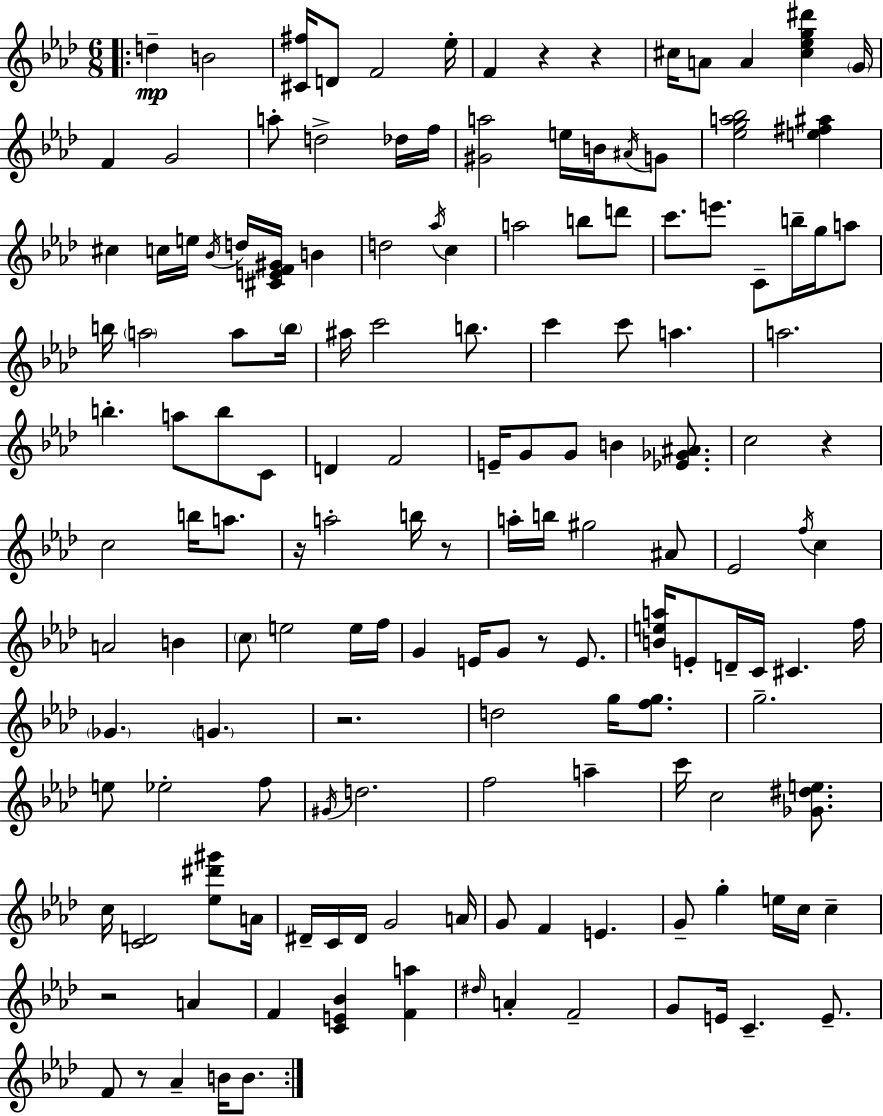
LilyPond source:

{
  \clef treble
  \numericTimeSignature
  \time 6/8
  \key aes \major
  \repeat volta 2 { \bar ".|:" d''4--\mp b'2 | <cis' fis''>16 d'8 f'2 ees''16-. | f'4 r4 r4 | cis''16 a'8 a'4 <cis'' ees'' g'' dis'''>4 \parenthesize g'16 | \break f'4 g'2 | a''8-. d''2-> des''16 f''16 | <gis' a''>2 e''16 b'16 \acciaccatura { ais'16 } g'8 | <ees'' g'' a'' bes''>2 <e'' fis'' ais''>4 | \break cis''4 c''16 e''16 \acciaccatura { bes'16 } d''16 <cis' e' f' gis'>16 b'4 | d''2 \acciaccatura { aes''16 } c''4 | a''2 b''8 d'''8 | c'''8. e'''8. c'8-- b''16-- g''16 a''8 | \break b''16 \parenthesize a''2 a''8 \parenthesize b''16 | ais''16 c'''2 b''8. | c'''4 c'''8 a''4. | a''2. | \break b''4.-. a''8 b''8 c'8 | d'4 f'2 | e'16-- g'8 g'8 b'4 <ees' ges' ais'>8. | c''2 r4 | \break c''2 b''16 a''8. | r16 a''2-. b''16 r8 | a''16-. b''16 gis''2 ais'8 | ees'2 \acciaccatura { f''16 } c''4 | \break a'2 b'4 | \parenthesize c''8 e''2 e''16 f''16 | g'4 e'16 g'8 r8 e'8. | <b' e'' a''>16 e'8-. d'16-- c'16 cis'4. f''16 | \break \parenthesize ges'4. \parenthesize g'4. | r2. | d''2 g''16 <f'' g''>8. | g''2.-- | \break e''8 ees''2-. f''8 | \acciaccatura { gis'16 } d''2. | f''2 a''4-- | c'''16 c''2 <ges' dis'' e''>8. | \break c''16 <c' d'>2 <ees'' dis''' gis'''>8 a'16 | dis'16-- c'16 dis'16 g'2 a'16 | g'8 f'4 e'4. | g'8-- g''4-. e''16 c''16 c''4-- | \break r2 a'4 | f'4 <c' e' bes'>4 <f' a''>4 | \grace { dis''16 } a'4-. f'2-- | g'8 e'16 c'4.-- e'8.-- | \break f'8 r8 aes'4-- b'16 b'8. | }
}